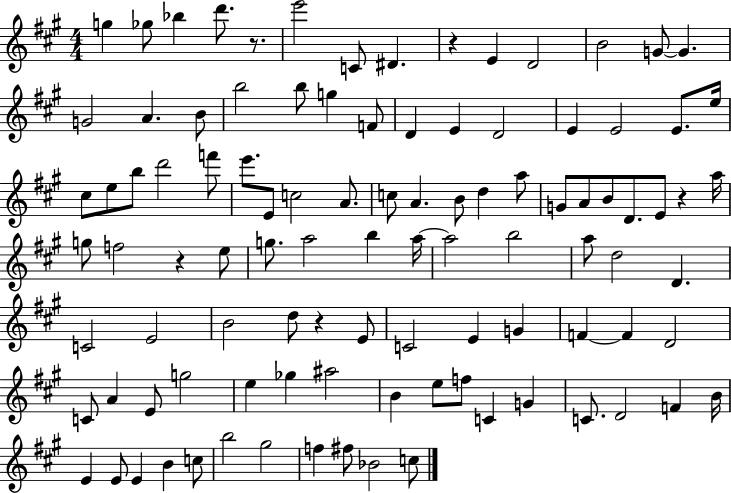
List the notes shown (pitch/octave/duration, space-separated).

G5/q Gb5/e Bb5/q D6/e. R/e. E6/h C4/e D#4/q. R/q E4/q D4/h B4/h G4/e G4/q. G4/h A4/q. B4/e B5/h B5/e G5/q F4/e D4/q E4/q D4/h E4/q E4/h E4/e. E5/s C#5/e E5/e B5/e D6/h F6/e E6/e. E4/e C5/h A4/e. C5/e A4/q. B4/e D5/q A5/e G4/e A4/e B4/e D4/e. E4/e R/q A5/s G5/e F5/h R/q E5/e G5/e. A5/h B5/q A5/s A5/h B5/h A5/e D5/h D4/q. C4/h E4/h B4/h D5/e R/q E4/e C4/h E4/q G4/q F4/q F4/q D4/h C4/e A4/q E4/e G5/h E5/q Gb5/q A#5/h B4/q E5/e F5/e C4/q G4/q C4/e. D4/h F4/q B4/s E4/q E4/e E4/q B4/q C5/e B5/h G#5/h F5/q F#5/e Bb4/h C5/e